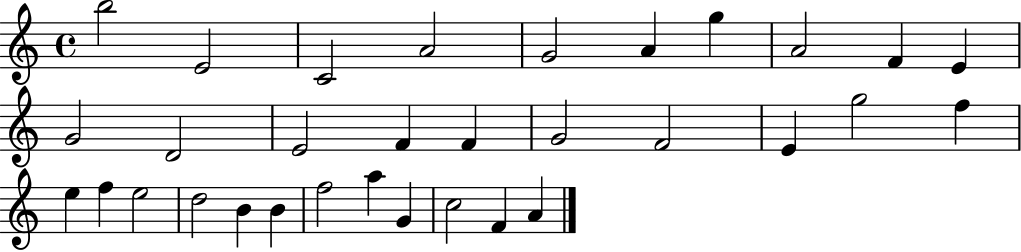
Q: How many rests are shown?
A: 0